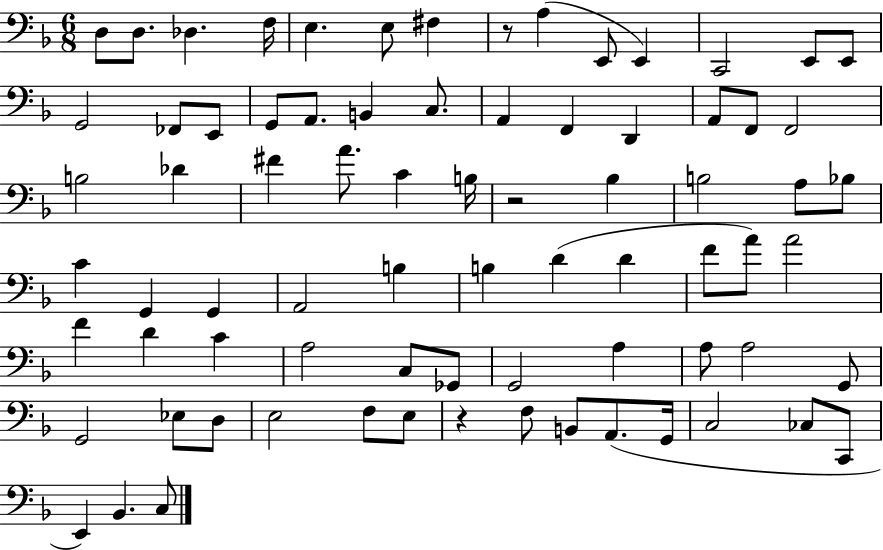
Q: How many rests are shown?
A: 3